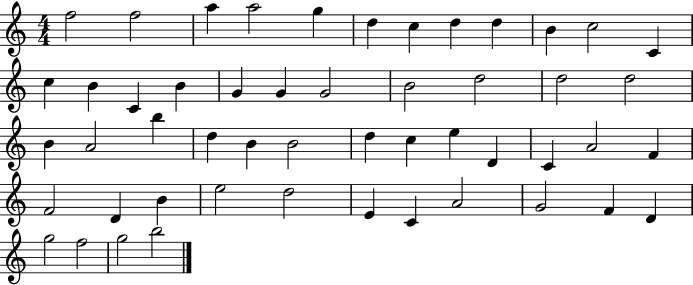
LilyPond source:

{
  \clef treble
  \numericTimeSignature
  \time 4/4
  \key c \major
  f''2 f''2 | a''4 a''2 g''4 | d''4 c''4 d''4 d''4 | b'4 c''2 c'4 | \break c''4 b'4 c'4 b'4 | g'4 g'4 g'2 | b'2 d''2 | d''2 d''2 | \break b'4 a'2 b''4 | d''4 b'4 b'2 | d''4 c''4 e''4 d'4 | c'4 a'2 f'4 | \break f'2 d'4 b'4 | e''2 d''2 | e'4 c'4 a'2 | g'2 f'4 d'4 | \break g''2 f''2 | g''2 b''2 | \bar "|."
}